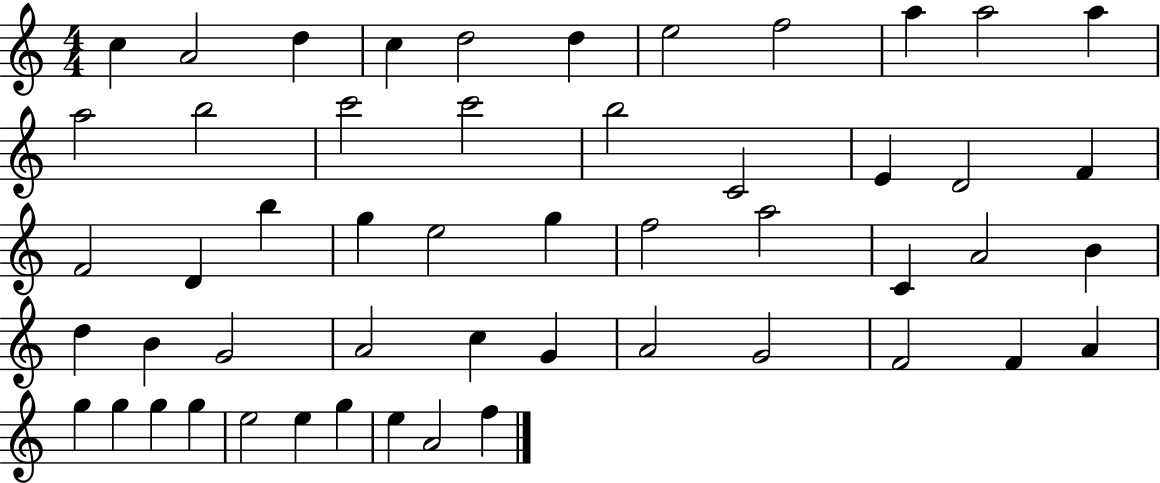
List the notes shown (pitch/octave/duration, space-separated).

C5/q A4/h D5/q C5/q D5/h D5/q E5/h F5/h A5/q A5/h A5/q A5/h B5/h C6/h C6/h B5/h C4/h E4/q D4/h F4/q F4/h D4/q B5/q G5/q E5/h G5/q F5/h A5/h C4/q A4/h B4/q D5/q B4/q G4/h A4/h C5/q G4/q A4/h G4/h F4/h F4/q A4/q G5/q G5/q G5/q G5/q E5/h E5/q G5/q E5/q A4/h F5/q